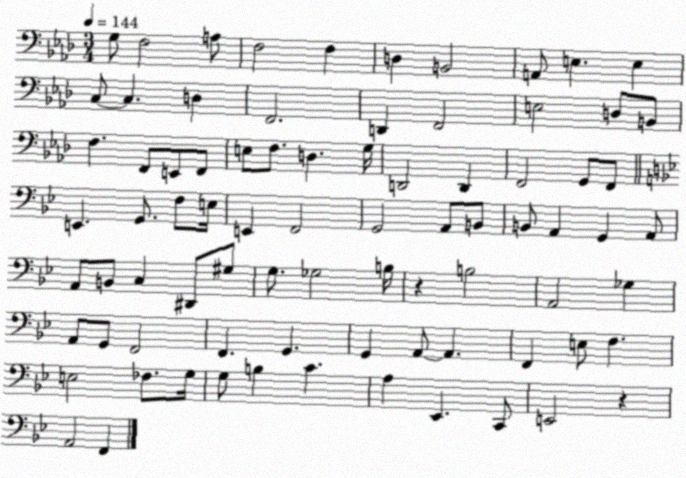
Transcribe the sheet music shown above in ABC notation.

X:1
T:
M:3/4
L:1/8
Q:1/4=144
K:Ab clef=bass
G, F,4 =A, | F,4 F,2 | =D,2 =B,,4 | =A,, =E,3 =E,2 |
C,- C,3 =D,2 | F,,6 | =D,,2 F,,4 | =E,4 =D, =B,, |
F,3 F,, =E,, F,, | =E, F,3/2 =D,3 G,/2 | =D,,4 =D,,2 | F,,4 G,, F,, ||
K:Bb clef=bass
=E,,3 G,,3/2 F, =E,/2 | =E,,2 F,,4 | G,,4 A,, =B,, | =B,, A,,2 G,,2 A,, |
A,, =B,, C,2 ^D,, ^G, | G,3/2 _G,4 =B,/2 | z2 =B,4 | A,,4 _G,2 |
A,, G,, F,,4 | F,,3 G,,3 | G,,2 A,,- A,,3 | F,,2 =E, F,3 |
=E,4 _F,3/2 G,/2 | G, =B,2 C3 | A,2 E,,3 C,, | =E,,4 z2 |
A,,4 F,,2 |]